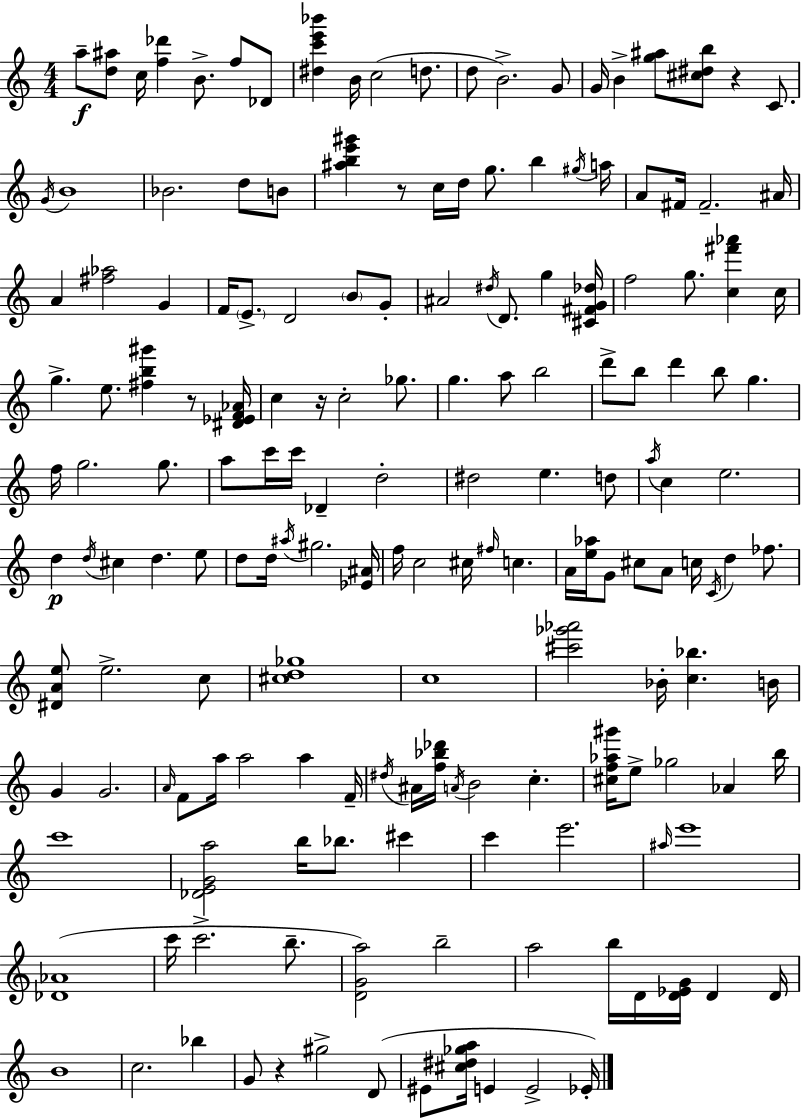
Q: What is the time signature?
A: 4/4